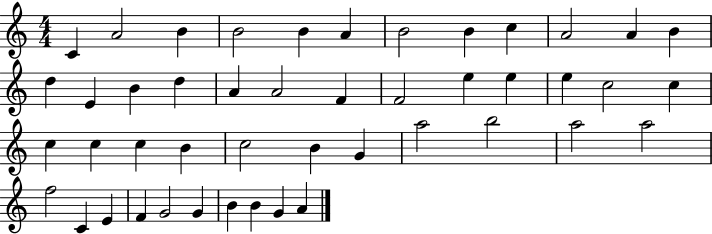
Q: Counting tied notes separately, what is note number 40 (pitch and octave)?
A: F4